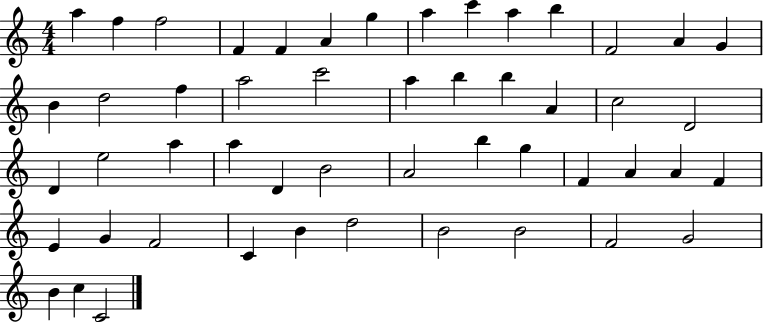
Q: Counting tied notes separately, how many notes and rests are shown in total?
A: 51